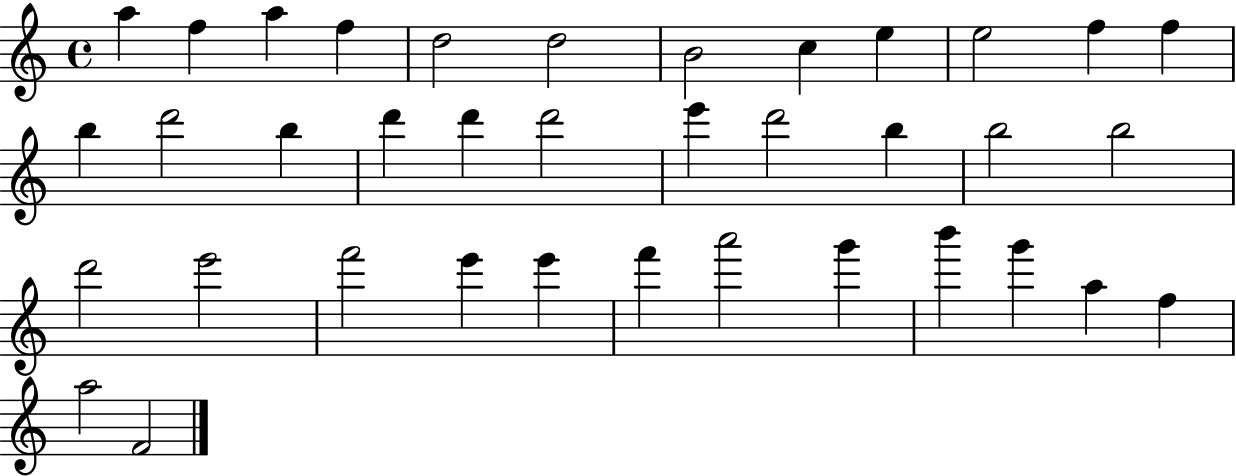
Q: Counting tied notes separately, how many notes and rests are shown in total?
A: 37